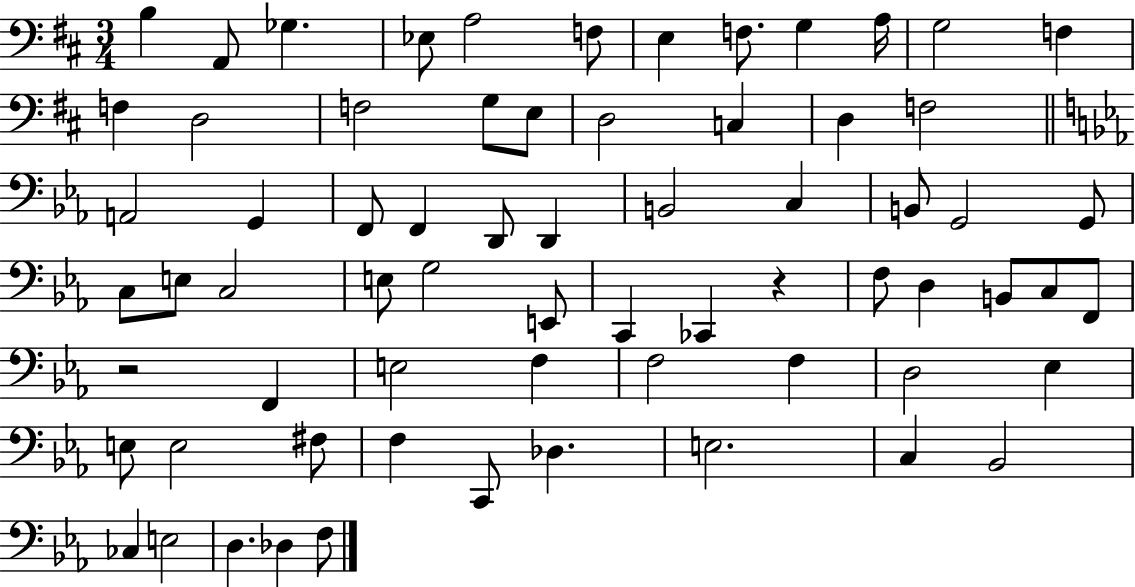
X:1
T:
M:3/4
L:1/8
K:D clef=bass
B,2 A,, _G,3 | _E, A,4 =F, | E,2 =F,3/2 G,2 A,/2 | G,4 =F,2 |
=F,2 D,4 | =F,4 G, E, | D,4 =C,2 | D,2 =F,4 ||
K:Eb clef=bass
=A,,4 G,,2 | F,, F,,2 D,, D,,2 | =B,,4 C,2 | =B,, G,,4 G,, |
C, =E, C,4 | =E, G,4 =E,, | C,,2 _C,,2 z2 | F, D,2 =B,, C, F,, |
z4 F,,2 | =E,4 F,2 | F,4 F,2 | D,4 E,2 |
=E, =E,4 ^F, | F,2 C,, _D,3 | =E,6 | C,2 B,,4 |
_C,2 =E,4 | D,3 _D,2 F, |]